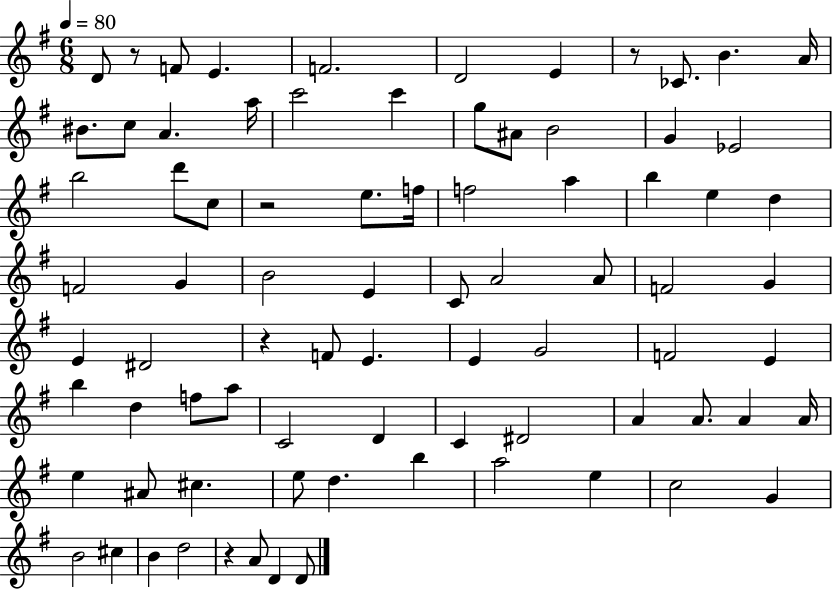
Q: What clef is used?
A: treble